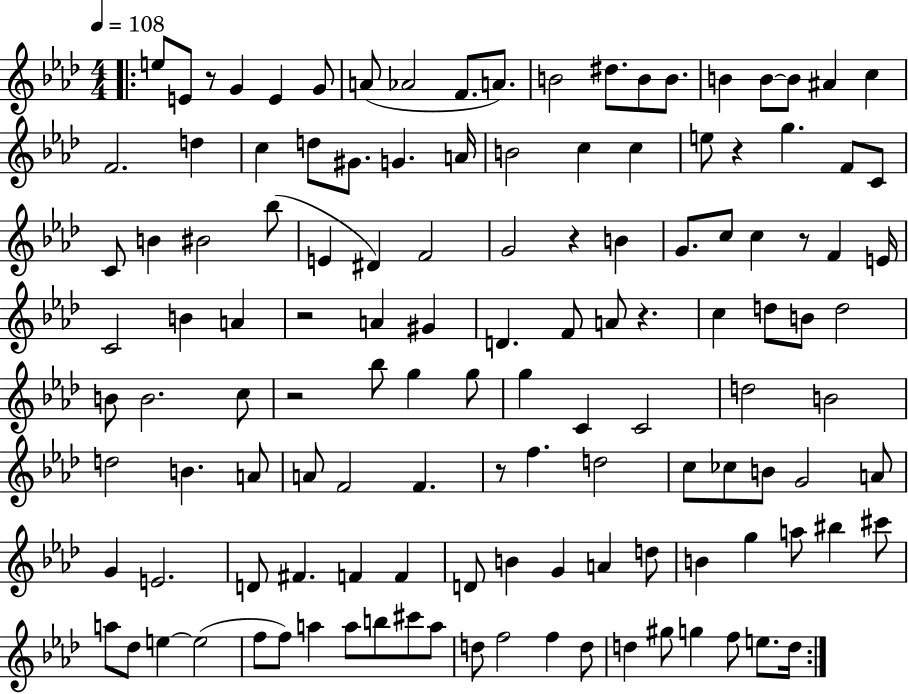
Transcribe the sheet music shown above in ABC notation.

X:1
T:
M:4/4
L:1/8
Q:1/4=108
K:Ab
|: =e =E z G2 =E2 G | (=A _A4 F3/2 =A3/2) | =B4 ^d3/2 =B =B3/2 | =B2 =B- =B ^A2 c2 |
F6 =d2 | c2 =d ^G3/2 =G3 =A/2 | =B4 c2 c2 | =e z2 g3 F C |
C =B2 ^B4 (_b | =E2 ^D2) F4 | G4 z2 =B2 | G3/2 c c2 z F2 =E/2 |
C4 =B2 =A2 | z4 =A2 ^G2 | =D3 F =A z3 | c2 =d =B =d4 |
=B =B6 c | z4 b g2 g | g2 C2 C4 | =d4 =B4 |
=d4 =B3 =A | =A F4 F3 | z f3 =d4 | c _c =B G4 =A |
G2 =E6 | =D ^F3 =F2 =F2 | =D =B2 G2 =A2 =d | =B2 g2 =a ^b2 ^c' |
=a d =e2- (=e4 | f f) =a2 =a =b ^c' =a | =d f4 f2 =d | =d2 ^g =g2 f =e3/2 =d/2 :|